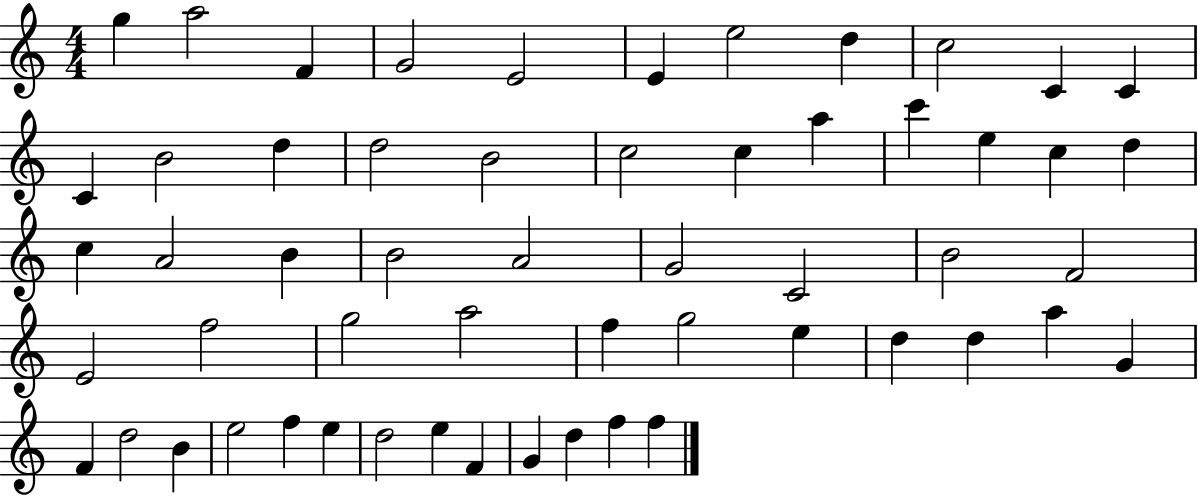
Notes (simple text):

G5/q A5/h F4/q G4/h E4/h E4/q E5/h D5/q C5/h C4/q C4/q C4/q B4/h D5/q D5/h B4/h C5/h C5/q A5/q C6/q E5/q C5/q D5/q C5/q A4/h B4/q B4/h A4/h G4/h C4/h B4/h F4/h E4/h F5/h G5/h A5/h F5/q G5/h E5/q D5/q D5/q A5/q G4/q F4/q D5/h B4/q E5/h F5/q E5/q D5/h E5/q F4/q G4/q D5/q F5/q F5/q